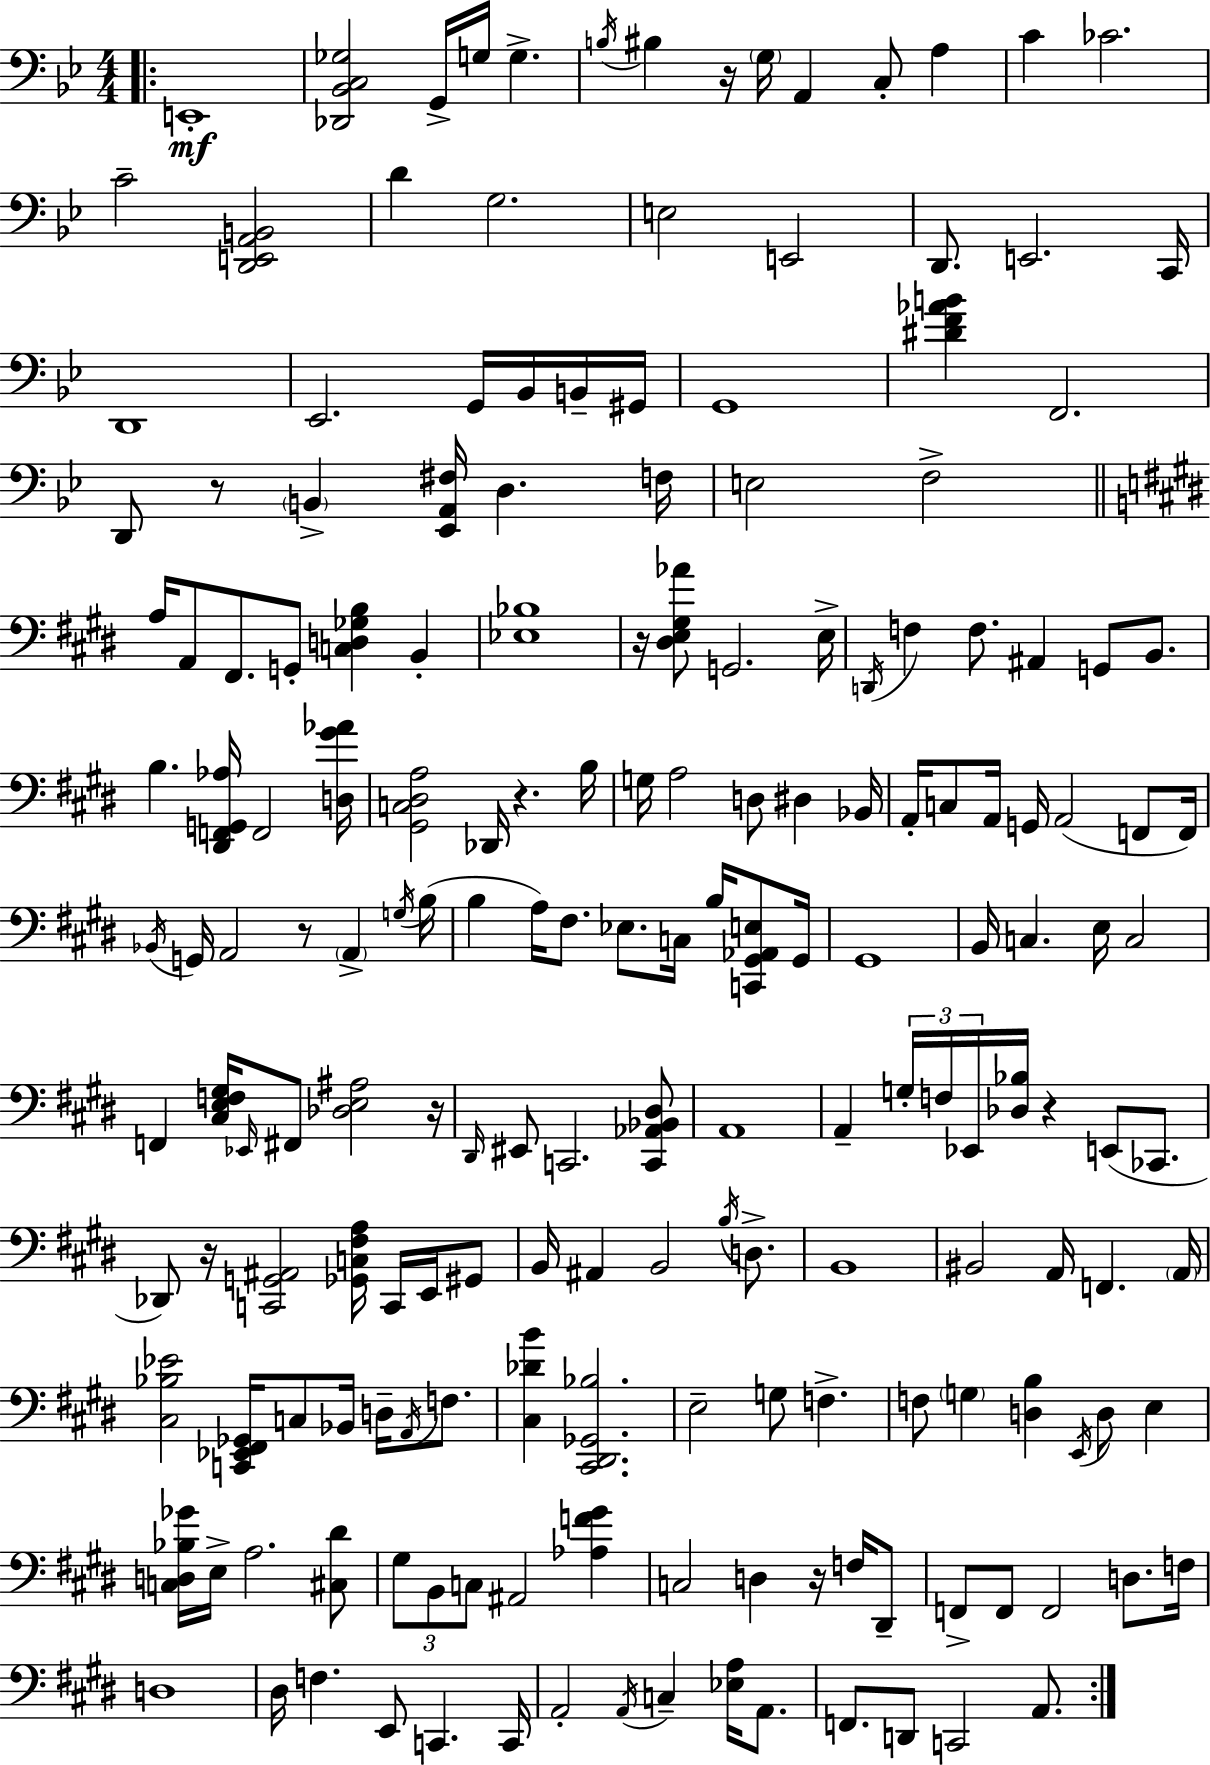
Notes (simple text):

E2/w [Db2,Bb2,C3,Gb3]/h G2/s G3/s G3/q. {B3/s} B#3/q R/s G3/s A2/q C3/e A3/q C4/q Cb4/h. C4/h [D2,E2,A2,B2]/h D4/q G3/h. E3/h E2/h D2/e. E2/h. C2/s D2/w Eb2/h. G2/s Bb2/s B2/s G#2/s G2/w [D#4,F4,Ab4,B4]/q F2/h. D2/e R/e B2/q [Eb2,A2,F#3]/s D3/q. F3/s E3/h F3/h A3/s A2/e F#2/e. G2/e [C3,D3,Gb3,B3]/q B2/q [Eb3,Bb3]/w R/s [D#3,E3,G#3,Ab4]/e G2/h. E3/s {D2/s} F3/q F3/e. A#2/q G2/e B2/e. B3/q. [D#2,F2,G2,Ab3]/s F2/h [D3,G#4,Ab4]/s [G#2,C3,D#3,A3]/h Db2/s R/q. B3/s G3/s A3/h D3/e D#3/q Bb2/s A2/s C3/e A2/s G2/s A2/h F2/e F2/s {Bb2/s} G2/s A2/h R/e A2/q {G3/s} B3/s B3/q A3/s F#3/e. Eb3/e. C3/s B3/s [C2,G#2,Ab2,E3]/e G#2/s G#2/w B2/s C3/q. E3/s C3/h F2/q [C#3,E3,F3,G#3]/s {Eb2/s} F#2/e [Db3,E3,A#3]/h R/s {D#2/s} E#2/e C2/h. [C2,Ab2,Bb2,D#3]/e A2/w A2/q 3(G3/s F3/s Eb2/s) [Db3,Bb3]/s R/q E2/e Cb2/e. Db2/e R/s [C2,G2,A#2]/h [Gb2,C3,F#3,A3]/s C2/s E2/s G#2/e B2/s A#2/q B2/h {B3/s} D3/e. B2/w B#2/h A2/s F2/q. A2/s [C#3,Bb3,Eb4]/h [C2,Eb2,F#2,Gb2]/s C3/e Bb2/s D3/s {A2/s} F3/e. [C#3,Db4,B4]/q [C#2,D#2,Gb2,Bb3]/h. E3/h G3/e F3/q. F3/e G3/q [D3,B3]/q {E2/s} D3/e E3/q [C3,D3,Bb3,Gb4]/s E3/s A3/h. [C#3,D#4]/e 3(G#3/e B2/e C3/e) A#2/h [Ab3,F4,G#4]/q C3/h D3/q R/s F3/s D#2/e F2/e F2/e F2/h D3/e. F3/s D3/w D#3/s F3/q. E2/e C2/q. C2/s A2/h {A2/s} C3/q [Eb3,A3]/s A2/e. F2/e. D2/e C2/h A2/e.